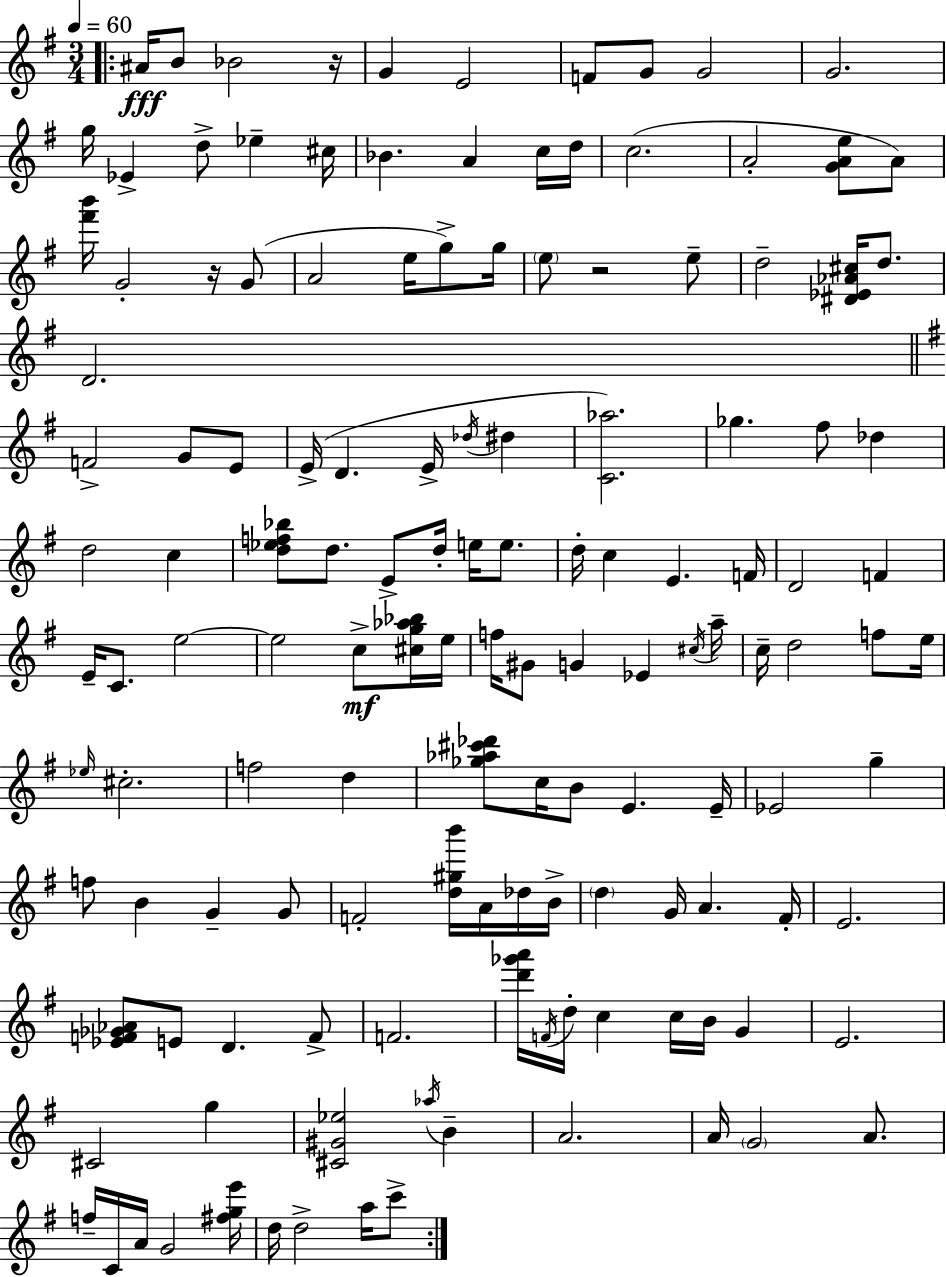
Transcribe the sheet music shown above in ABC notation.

X:1
T:
M:3/4
L:1/8
Q:1/4=60
K:G
|: !fff!^A/2 B _B4 z/2 | G2 E4 | =F G G4 | G6 |
g/2 !accent!_E2 !accent!d !tenuto!_e2 ^c/2 | _B3 A2 c/2 d/2 | (c6 | .A4 [GAe] A) |
[f'b']/2 .G4 z/2 (G | A4 e/2 !accent!g) g/2 | e z4 !tenuto!e | !tenuto!d4 [^D_E_A^c]/2 =d3/2 |
D6 ||
K:G
!accent!=F4 G E | (!accent!E/2 D3 !accent!E/2 {/_d/2} ^d2 | [C_a]6) | _g3 f _d2 |
d4 c2 | [d_e=f_b] d3/2 !accent!=E .d/2 =e/2 =e3/2 | .d/2 c2 E3 =F/2 | D4 =F2 |
!tenuto!E/2 C3/2 e4- | e4 !mf!!accent!c [^cg_a_b]/2 e/2 | =f/2 ^G =G2 _E2 {/^c/2} !tenuto!a/2 | !tenuto!c/2 d4 =f e/2 |
{_e/2} .^c6 | =f4 d2 | [_g_a^c'_d'] =c/2 B E3 !tenuto!E/2 | _E4 !tenuto!g2 |
=f B2 !tenuto!G2 G | .=F4 [d^gb']/2 A/2 _d/2 !accent!B/2 | d2 G/2 A3 .F/2 | E6 |
[_E=F_G_A] =E D3 !accent!=F | =F6 | [d'_g'a']/2 {/=F/2} .d/2 c2 c/2 B/2 =G2 | E6 |
^C4 g2 | [^C^G_e]4 {/_a/2} !tenuto!B2 | A6 | A/2 G4 A3/2 |
!tenuto!=f/2 C/2 A/2 G4 [^fge']/2 | d/2 !accent!d4 a/2 !accent!c' :|